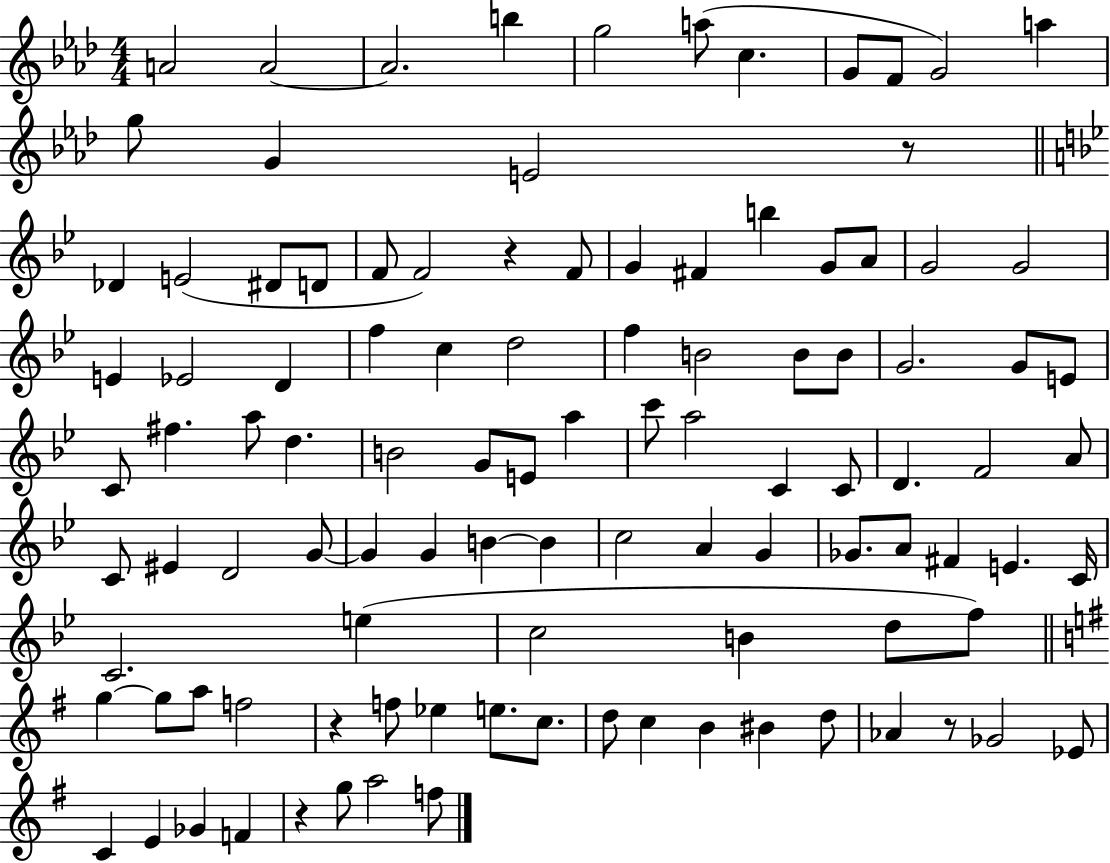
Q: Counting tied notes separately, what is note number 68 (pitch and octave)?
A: Gb4